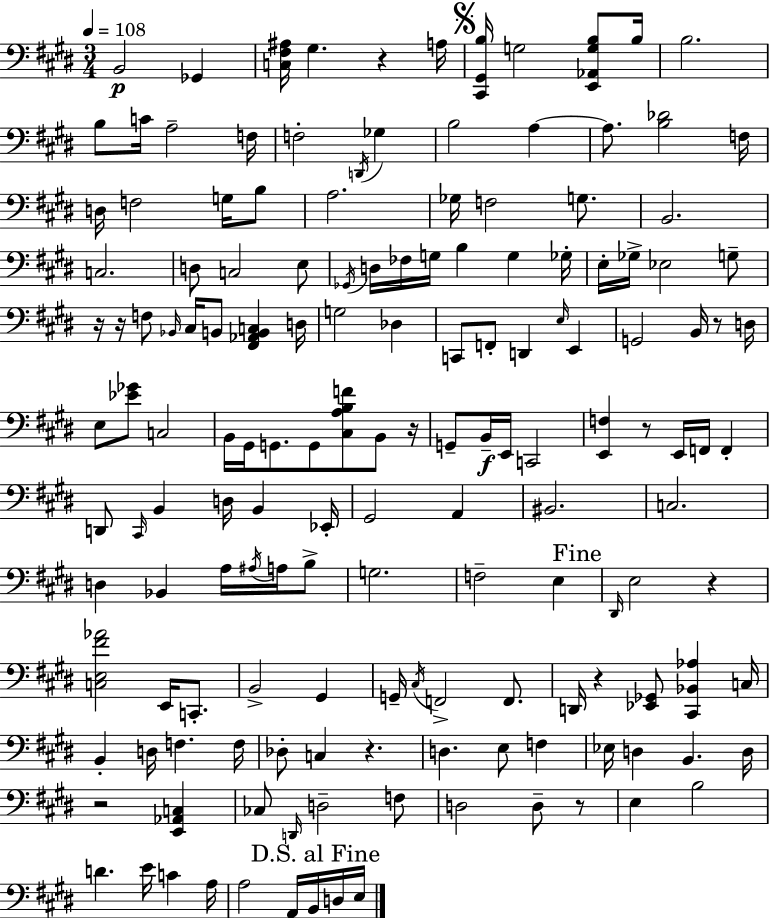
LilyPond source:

{
  \clef bass
  \numericTimeSignature
  \time 3/4
  \key e \major
  \tempo 4 = 108
  b,2\p ges,4 | <c fis ais>16 gis4. r4 a16 | \mark \markup { \musicglyph "scripts.segno" } <cis, gis, b>16 g2 <e, aes, g b>8 b16 | b2. | \break b8 c'16 a2-- f16 | f2-. \acciaccatura { d,16 } ges4 | b2 a4~ | a8. <b des'>2 f16 | \break d16 f2 g16 b8 | a2. | ges16 f2 g8. | b,2. | \break c2. | d8 c2 e8 | \acciaccatura { ges,16 } d16 fes16 g16 b4 g4 ges16-. | e16-. ges16-> ees2 g8-- | \break r16 r16 f8 \grace { bes,16 } cis16 b,8 <fis, aes, b, c>4 d16 | g2 des4 | c,8 f,8-. d,4 \grace { e16 } e,4 | g,2 b,16 r8 d16 | \break e8 <ees' ges'>8 c2 | b,16 gis,16 g,8. g,8 <cis a b f'>8 b,8 r16 | g,8-- b,16--\f e,16 c,2 | <e, f>4 r8 e,16 f,16 f,4-. | \break d,8 \grace { cis,16 } b,4 d16 b,4 ees,16-. | gis,2 a,4 | bis,2. | c2. | \break d4 bes,4 a16 \acciaccatura { ais16 } a16 b8-> | g2. | f2-- e4 | \once \override Score.RehearsalMark.break-visibility = #begin-of-line-invisible \once \override Score.RehearsalMark.self-alignment-X = #RIGHT \mark "Fine" \grace { dis,16 } e2 r4 | \break <c e fis' aes'>2 e,16 c,8.-. | b,2-> gis,4 | g,16-- \acciaccatura { cis16 } f,2-> f,8. | d,16 r4 <ees, ges,>8 <cis, bes, aes>4 c16 | \break b,4-. d16 f4. f16 | des8-. c4 r4. | d4. e8 f4 | ees16 d4 b,4. d16 | \break r2 <e, aes, c>4 | ces8 \grace { d,16 } d2-- f8 | d2 d8-- r8 | e4 b2 | \break d'4. e'16 c'4 a16 | a2 a,16 b,16 d16 e16 | \once \override Score.RehearsalMark.break-visibility = #begin-of-line-invisible \once \override Score.RehearsalMark.self-alignment-X = #RIGHT \mark "D.S. al Fine" \bar "|."
}